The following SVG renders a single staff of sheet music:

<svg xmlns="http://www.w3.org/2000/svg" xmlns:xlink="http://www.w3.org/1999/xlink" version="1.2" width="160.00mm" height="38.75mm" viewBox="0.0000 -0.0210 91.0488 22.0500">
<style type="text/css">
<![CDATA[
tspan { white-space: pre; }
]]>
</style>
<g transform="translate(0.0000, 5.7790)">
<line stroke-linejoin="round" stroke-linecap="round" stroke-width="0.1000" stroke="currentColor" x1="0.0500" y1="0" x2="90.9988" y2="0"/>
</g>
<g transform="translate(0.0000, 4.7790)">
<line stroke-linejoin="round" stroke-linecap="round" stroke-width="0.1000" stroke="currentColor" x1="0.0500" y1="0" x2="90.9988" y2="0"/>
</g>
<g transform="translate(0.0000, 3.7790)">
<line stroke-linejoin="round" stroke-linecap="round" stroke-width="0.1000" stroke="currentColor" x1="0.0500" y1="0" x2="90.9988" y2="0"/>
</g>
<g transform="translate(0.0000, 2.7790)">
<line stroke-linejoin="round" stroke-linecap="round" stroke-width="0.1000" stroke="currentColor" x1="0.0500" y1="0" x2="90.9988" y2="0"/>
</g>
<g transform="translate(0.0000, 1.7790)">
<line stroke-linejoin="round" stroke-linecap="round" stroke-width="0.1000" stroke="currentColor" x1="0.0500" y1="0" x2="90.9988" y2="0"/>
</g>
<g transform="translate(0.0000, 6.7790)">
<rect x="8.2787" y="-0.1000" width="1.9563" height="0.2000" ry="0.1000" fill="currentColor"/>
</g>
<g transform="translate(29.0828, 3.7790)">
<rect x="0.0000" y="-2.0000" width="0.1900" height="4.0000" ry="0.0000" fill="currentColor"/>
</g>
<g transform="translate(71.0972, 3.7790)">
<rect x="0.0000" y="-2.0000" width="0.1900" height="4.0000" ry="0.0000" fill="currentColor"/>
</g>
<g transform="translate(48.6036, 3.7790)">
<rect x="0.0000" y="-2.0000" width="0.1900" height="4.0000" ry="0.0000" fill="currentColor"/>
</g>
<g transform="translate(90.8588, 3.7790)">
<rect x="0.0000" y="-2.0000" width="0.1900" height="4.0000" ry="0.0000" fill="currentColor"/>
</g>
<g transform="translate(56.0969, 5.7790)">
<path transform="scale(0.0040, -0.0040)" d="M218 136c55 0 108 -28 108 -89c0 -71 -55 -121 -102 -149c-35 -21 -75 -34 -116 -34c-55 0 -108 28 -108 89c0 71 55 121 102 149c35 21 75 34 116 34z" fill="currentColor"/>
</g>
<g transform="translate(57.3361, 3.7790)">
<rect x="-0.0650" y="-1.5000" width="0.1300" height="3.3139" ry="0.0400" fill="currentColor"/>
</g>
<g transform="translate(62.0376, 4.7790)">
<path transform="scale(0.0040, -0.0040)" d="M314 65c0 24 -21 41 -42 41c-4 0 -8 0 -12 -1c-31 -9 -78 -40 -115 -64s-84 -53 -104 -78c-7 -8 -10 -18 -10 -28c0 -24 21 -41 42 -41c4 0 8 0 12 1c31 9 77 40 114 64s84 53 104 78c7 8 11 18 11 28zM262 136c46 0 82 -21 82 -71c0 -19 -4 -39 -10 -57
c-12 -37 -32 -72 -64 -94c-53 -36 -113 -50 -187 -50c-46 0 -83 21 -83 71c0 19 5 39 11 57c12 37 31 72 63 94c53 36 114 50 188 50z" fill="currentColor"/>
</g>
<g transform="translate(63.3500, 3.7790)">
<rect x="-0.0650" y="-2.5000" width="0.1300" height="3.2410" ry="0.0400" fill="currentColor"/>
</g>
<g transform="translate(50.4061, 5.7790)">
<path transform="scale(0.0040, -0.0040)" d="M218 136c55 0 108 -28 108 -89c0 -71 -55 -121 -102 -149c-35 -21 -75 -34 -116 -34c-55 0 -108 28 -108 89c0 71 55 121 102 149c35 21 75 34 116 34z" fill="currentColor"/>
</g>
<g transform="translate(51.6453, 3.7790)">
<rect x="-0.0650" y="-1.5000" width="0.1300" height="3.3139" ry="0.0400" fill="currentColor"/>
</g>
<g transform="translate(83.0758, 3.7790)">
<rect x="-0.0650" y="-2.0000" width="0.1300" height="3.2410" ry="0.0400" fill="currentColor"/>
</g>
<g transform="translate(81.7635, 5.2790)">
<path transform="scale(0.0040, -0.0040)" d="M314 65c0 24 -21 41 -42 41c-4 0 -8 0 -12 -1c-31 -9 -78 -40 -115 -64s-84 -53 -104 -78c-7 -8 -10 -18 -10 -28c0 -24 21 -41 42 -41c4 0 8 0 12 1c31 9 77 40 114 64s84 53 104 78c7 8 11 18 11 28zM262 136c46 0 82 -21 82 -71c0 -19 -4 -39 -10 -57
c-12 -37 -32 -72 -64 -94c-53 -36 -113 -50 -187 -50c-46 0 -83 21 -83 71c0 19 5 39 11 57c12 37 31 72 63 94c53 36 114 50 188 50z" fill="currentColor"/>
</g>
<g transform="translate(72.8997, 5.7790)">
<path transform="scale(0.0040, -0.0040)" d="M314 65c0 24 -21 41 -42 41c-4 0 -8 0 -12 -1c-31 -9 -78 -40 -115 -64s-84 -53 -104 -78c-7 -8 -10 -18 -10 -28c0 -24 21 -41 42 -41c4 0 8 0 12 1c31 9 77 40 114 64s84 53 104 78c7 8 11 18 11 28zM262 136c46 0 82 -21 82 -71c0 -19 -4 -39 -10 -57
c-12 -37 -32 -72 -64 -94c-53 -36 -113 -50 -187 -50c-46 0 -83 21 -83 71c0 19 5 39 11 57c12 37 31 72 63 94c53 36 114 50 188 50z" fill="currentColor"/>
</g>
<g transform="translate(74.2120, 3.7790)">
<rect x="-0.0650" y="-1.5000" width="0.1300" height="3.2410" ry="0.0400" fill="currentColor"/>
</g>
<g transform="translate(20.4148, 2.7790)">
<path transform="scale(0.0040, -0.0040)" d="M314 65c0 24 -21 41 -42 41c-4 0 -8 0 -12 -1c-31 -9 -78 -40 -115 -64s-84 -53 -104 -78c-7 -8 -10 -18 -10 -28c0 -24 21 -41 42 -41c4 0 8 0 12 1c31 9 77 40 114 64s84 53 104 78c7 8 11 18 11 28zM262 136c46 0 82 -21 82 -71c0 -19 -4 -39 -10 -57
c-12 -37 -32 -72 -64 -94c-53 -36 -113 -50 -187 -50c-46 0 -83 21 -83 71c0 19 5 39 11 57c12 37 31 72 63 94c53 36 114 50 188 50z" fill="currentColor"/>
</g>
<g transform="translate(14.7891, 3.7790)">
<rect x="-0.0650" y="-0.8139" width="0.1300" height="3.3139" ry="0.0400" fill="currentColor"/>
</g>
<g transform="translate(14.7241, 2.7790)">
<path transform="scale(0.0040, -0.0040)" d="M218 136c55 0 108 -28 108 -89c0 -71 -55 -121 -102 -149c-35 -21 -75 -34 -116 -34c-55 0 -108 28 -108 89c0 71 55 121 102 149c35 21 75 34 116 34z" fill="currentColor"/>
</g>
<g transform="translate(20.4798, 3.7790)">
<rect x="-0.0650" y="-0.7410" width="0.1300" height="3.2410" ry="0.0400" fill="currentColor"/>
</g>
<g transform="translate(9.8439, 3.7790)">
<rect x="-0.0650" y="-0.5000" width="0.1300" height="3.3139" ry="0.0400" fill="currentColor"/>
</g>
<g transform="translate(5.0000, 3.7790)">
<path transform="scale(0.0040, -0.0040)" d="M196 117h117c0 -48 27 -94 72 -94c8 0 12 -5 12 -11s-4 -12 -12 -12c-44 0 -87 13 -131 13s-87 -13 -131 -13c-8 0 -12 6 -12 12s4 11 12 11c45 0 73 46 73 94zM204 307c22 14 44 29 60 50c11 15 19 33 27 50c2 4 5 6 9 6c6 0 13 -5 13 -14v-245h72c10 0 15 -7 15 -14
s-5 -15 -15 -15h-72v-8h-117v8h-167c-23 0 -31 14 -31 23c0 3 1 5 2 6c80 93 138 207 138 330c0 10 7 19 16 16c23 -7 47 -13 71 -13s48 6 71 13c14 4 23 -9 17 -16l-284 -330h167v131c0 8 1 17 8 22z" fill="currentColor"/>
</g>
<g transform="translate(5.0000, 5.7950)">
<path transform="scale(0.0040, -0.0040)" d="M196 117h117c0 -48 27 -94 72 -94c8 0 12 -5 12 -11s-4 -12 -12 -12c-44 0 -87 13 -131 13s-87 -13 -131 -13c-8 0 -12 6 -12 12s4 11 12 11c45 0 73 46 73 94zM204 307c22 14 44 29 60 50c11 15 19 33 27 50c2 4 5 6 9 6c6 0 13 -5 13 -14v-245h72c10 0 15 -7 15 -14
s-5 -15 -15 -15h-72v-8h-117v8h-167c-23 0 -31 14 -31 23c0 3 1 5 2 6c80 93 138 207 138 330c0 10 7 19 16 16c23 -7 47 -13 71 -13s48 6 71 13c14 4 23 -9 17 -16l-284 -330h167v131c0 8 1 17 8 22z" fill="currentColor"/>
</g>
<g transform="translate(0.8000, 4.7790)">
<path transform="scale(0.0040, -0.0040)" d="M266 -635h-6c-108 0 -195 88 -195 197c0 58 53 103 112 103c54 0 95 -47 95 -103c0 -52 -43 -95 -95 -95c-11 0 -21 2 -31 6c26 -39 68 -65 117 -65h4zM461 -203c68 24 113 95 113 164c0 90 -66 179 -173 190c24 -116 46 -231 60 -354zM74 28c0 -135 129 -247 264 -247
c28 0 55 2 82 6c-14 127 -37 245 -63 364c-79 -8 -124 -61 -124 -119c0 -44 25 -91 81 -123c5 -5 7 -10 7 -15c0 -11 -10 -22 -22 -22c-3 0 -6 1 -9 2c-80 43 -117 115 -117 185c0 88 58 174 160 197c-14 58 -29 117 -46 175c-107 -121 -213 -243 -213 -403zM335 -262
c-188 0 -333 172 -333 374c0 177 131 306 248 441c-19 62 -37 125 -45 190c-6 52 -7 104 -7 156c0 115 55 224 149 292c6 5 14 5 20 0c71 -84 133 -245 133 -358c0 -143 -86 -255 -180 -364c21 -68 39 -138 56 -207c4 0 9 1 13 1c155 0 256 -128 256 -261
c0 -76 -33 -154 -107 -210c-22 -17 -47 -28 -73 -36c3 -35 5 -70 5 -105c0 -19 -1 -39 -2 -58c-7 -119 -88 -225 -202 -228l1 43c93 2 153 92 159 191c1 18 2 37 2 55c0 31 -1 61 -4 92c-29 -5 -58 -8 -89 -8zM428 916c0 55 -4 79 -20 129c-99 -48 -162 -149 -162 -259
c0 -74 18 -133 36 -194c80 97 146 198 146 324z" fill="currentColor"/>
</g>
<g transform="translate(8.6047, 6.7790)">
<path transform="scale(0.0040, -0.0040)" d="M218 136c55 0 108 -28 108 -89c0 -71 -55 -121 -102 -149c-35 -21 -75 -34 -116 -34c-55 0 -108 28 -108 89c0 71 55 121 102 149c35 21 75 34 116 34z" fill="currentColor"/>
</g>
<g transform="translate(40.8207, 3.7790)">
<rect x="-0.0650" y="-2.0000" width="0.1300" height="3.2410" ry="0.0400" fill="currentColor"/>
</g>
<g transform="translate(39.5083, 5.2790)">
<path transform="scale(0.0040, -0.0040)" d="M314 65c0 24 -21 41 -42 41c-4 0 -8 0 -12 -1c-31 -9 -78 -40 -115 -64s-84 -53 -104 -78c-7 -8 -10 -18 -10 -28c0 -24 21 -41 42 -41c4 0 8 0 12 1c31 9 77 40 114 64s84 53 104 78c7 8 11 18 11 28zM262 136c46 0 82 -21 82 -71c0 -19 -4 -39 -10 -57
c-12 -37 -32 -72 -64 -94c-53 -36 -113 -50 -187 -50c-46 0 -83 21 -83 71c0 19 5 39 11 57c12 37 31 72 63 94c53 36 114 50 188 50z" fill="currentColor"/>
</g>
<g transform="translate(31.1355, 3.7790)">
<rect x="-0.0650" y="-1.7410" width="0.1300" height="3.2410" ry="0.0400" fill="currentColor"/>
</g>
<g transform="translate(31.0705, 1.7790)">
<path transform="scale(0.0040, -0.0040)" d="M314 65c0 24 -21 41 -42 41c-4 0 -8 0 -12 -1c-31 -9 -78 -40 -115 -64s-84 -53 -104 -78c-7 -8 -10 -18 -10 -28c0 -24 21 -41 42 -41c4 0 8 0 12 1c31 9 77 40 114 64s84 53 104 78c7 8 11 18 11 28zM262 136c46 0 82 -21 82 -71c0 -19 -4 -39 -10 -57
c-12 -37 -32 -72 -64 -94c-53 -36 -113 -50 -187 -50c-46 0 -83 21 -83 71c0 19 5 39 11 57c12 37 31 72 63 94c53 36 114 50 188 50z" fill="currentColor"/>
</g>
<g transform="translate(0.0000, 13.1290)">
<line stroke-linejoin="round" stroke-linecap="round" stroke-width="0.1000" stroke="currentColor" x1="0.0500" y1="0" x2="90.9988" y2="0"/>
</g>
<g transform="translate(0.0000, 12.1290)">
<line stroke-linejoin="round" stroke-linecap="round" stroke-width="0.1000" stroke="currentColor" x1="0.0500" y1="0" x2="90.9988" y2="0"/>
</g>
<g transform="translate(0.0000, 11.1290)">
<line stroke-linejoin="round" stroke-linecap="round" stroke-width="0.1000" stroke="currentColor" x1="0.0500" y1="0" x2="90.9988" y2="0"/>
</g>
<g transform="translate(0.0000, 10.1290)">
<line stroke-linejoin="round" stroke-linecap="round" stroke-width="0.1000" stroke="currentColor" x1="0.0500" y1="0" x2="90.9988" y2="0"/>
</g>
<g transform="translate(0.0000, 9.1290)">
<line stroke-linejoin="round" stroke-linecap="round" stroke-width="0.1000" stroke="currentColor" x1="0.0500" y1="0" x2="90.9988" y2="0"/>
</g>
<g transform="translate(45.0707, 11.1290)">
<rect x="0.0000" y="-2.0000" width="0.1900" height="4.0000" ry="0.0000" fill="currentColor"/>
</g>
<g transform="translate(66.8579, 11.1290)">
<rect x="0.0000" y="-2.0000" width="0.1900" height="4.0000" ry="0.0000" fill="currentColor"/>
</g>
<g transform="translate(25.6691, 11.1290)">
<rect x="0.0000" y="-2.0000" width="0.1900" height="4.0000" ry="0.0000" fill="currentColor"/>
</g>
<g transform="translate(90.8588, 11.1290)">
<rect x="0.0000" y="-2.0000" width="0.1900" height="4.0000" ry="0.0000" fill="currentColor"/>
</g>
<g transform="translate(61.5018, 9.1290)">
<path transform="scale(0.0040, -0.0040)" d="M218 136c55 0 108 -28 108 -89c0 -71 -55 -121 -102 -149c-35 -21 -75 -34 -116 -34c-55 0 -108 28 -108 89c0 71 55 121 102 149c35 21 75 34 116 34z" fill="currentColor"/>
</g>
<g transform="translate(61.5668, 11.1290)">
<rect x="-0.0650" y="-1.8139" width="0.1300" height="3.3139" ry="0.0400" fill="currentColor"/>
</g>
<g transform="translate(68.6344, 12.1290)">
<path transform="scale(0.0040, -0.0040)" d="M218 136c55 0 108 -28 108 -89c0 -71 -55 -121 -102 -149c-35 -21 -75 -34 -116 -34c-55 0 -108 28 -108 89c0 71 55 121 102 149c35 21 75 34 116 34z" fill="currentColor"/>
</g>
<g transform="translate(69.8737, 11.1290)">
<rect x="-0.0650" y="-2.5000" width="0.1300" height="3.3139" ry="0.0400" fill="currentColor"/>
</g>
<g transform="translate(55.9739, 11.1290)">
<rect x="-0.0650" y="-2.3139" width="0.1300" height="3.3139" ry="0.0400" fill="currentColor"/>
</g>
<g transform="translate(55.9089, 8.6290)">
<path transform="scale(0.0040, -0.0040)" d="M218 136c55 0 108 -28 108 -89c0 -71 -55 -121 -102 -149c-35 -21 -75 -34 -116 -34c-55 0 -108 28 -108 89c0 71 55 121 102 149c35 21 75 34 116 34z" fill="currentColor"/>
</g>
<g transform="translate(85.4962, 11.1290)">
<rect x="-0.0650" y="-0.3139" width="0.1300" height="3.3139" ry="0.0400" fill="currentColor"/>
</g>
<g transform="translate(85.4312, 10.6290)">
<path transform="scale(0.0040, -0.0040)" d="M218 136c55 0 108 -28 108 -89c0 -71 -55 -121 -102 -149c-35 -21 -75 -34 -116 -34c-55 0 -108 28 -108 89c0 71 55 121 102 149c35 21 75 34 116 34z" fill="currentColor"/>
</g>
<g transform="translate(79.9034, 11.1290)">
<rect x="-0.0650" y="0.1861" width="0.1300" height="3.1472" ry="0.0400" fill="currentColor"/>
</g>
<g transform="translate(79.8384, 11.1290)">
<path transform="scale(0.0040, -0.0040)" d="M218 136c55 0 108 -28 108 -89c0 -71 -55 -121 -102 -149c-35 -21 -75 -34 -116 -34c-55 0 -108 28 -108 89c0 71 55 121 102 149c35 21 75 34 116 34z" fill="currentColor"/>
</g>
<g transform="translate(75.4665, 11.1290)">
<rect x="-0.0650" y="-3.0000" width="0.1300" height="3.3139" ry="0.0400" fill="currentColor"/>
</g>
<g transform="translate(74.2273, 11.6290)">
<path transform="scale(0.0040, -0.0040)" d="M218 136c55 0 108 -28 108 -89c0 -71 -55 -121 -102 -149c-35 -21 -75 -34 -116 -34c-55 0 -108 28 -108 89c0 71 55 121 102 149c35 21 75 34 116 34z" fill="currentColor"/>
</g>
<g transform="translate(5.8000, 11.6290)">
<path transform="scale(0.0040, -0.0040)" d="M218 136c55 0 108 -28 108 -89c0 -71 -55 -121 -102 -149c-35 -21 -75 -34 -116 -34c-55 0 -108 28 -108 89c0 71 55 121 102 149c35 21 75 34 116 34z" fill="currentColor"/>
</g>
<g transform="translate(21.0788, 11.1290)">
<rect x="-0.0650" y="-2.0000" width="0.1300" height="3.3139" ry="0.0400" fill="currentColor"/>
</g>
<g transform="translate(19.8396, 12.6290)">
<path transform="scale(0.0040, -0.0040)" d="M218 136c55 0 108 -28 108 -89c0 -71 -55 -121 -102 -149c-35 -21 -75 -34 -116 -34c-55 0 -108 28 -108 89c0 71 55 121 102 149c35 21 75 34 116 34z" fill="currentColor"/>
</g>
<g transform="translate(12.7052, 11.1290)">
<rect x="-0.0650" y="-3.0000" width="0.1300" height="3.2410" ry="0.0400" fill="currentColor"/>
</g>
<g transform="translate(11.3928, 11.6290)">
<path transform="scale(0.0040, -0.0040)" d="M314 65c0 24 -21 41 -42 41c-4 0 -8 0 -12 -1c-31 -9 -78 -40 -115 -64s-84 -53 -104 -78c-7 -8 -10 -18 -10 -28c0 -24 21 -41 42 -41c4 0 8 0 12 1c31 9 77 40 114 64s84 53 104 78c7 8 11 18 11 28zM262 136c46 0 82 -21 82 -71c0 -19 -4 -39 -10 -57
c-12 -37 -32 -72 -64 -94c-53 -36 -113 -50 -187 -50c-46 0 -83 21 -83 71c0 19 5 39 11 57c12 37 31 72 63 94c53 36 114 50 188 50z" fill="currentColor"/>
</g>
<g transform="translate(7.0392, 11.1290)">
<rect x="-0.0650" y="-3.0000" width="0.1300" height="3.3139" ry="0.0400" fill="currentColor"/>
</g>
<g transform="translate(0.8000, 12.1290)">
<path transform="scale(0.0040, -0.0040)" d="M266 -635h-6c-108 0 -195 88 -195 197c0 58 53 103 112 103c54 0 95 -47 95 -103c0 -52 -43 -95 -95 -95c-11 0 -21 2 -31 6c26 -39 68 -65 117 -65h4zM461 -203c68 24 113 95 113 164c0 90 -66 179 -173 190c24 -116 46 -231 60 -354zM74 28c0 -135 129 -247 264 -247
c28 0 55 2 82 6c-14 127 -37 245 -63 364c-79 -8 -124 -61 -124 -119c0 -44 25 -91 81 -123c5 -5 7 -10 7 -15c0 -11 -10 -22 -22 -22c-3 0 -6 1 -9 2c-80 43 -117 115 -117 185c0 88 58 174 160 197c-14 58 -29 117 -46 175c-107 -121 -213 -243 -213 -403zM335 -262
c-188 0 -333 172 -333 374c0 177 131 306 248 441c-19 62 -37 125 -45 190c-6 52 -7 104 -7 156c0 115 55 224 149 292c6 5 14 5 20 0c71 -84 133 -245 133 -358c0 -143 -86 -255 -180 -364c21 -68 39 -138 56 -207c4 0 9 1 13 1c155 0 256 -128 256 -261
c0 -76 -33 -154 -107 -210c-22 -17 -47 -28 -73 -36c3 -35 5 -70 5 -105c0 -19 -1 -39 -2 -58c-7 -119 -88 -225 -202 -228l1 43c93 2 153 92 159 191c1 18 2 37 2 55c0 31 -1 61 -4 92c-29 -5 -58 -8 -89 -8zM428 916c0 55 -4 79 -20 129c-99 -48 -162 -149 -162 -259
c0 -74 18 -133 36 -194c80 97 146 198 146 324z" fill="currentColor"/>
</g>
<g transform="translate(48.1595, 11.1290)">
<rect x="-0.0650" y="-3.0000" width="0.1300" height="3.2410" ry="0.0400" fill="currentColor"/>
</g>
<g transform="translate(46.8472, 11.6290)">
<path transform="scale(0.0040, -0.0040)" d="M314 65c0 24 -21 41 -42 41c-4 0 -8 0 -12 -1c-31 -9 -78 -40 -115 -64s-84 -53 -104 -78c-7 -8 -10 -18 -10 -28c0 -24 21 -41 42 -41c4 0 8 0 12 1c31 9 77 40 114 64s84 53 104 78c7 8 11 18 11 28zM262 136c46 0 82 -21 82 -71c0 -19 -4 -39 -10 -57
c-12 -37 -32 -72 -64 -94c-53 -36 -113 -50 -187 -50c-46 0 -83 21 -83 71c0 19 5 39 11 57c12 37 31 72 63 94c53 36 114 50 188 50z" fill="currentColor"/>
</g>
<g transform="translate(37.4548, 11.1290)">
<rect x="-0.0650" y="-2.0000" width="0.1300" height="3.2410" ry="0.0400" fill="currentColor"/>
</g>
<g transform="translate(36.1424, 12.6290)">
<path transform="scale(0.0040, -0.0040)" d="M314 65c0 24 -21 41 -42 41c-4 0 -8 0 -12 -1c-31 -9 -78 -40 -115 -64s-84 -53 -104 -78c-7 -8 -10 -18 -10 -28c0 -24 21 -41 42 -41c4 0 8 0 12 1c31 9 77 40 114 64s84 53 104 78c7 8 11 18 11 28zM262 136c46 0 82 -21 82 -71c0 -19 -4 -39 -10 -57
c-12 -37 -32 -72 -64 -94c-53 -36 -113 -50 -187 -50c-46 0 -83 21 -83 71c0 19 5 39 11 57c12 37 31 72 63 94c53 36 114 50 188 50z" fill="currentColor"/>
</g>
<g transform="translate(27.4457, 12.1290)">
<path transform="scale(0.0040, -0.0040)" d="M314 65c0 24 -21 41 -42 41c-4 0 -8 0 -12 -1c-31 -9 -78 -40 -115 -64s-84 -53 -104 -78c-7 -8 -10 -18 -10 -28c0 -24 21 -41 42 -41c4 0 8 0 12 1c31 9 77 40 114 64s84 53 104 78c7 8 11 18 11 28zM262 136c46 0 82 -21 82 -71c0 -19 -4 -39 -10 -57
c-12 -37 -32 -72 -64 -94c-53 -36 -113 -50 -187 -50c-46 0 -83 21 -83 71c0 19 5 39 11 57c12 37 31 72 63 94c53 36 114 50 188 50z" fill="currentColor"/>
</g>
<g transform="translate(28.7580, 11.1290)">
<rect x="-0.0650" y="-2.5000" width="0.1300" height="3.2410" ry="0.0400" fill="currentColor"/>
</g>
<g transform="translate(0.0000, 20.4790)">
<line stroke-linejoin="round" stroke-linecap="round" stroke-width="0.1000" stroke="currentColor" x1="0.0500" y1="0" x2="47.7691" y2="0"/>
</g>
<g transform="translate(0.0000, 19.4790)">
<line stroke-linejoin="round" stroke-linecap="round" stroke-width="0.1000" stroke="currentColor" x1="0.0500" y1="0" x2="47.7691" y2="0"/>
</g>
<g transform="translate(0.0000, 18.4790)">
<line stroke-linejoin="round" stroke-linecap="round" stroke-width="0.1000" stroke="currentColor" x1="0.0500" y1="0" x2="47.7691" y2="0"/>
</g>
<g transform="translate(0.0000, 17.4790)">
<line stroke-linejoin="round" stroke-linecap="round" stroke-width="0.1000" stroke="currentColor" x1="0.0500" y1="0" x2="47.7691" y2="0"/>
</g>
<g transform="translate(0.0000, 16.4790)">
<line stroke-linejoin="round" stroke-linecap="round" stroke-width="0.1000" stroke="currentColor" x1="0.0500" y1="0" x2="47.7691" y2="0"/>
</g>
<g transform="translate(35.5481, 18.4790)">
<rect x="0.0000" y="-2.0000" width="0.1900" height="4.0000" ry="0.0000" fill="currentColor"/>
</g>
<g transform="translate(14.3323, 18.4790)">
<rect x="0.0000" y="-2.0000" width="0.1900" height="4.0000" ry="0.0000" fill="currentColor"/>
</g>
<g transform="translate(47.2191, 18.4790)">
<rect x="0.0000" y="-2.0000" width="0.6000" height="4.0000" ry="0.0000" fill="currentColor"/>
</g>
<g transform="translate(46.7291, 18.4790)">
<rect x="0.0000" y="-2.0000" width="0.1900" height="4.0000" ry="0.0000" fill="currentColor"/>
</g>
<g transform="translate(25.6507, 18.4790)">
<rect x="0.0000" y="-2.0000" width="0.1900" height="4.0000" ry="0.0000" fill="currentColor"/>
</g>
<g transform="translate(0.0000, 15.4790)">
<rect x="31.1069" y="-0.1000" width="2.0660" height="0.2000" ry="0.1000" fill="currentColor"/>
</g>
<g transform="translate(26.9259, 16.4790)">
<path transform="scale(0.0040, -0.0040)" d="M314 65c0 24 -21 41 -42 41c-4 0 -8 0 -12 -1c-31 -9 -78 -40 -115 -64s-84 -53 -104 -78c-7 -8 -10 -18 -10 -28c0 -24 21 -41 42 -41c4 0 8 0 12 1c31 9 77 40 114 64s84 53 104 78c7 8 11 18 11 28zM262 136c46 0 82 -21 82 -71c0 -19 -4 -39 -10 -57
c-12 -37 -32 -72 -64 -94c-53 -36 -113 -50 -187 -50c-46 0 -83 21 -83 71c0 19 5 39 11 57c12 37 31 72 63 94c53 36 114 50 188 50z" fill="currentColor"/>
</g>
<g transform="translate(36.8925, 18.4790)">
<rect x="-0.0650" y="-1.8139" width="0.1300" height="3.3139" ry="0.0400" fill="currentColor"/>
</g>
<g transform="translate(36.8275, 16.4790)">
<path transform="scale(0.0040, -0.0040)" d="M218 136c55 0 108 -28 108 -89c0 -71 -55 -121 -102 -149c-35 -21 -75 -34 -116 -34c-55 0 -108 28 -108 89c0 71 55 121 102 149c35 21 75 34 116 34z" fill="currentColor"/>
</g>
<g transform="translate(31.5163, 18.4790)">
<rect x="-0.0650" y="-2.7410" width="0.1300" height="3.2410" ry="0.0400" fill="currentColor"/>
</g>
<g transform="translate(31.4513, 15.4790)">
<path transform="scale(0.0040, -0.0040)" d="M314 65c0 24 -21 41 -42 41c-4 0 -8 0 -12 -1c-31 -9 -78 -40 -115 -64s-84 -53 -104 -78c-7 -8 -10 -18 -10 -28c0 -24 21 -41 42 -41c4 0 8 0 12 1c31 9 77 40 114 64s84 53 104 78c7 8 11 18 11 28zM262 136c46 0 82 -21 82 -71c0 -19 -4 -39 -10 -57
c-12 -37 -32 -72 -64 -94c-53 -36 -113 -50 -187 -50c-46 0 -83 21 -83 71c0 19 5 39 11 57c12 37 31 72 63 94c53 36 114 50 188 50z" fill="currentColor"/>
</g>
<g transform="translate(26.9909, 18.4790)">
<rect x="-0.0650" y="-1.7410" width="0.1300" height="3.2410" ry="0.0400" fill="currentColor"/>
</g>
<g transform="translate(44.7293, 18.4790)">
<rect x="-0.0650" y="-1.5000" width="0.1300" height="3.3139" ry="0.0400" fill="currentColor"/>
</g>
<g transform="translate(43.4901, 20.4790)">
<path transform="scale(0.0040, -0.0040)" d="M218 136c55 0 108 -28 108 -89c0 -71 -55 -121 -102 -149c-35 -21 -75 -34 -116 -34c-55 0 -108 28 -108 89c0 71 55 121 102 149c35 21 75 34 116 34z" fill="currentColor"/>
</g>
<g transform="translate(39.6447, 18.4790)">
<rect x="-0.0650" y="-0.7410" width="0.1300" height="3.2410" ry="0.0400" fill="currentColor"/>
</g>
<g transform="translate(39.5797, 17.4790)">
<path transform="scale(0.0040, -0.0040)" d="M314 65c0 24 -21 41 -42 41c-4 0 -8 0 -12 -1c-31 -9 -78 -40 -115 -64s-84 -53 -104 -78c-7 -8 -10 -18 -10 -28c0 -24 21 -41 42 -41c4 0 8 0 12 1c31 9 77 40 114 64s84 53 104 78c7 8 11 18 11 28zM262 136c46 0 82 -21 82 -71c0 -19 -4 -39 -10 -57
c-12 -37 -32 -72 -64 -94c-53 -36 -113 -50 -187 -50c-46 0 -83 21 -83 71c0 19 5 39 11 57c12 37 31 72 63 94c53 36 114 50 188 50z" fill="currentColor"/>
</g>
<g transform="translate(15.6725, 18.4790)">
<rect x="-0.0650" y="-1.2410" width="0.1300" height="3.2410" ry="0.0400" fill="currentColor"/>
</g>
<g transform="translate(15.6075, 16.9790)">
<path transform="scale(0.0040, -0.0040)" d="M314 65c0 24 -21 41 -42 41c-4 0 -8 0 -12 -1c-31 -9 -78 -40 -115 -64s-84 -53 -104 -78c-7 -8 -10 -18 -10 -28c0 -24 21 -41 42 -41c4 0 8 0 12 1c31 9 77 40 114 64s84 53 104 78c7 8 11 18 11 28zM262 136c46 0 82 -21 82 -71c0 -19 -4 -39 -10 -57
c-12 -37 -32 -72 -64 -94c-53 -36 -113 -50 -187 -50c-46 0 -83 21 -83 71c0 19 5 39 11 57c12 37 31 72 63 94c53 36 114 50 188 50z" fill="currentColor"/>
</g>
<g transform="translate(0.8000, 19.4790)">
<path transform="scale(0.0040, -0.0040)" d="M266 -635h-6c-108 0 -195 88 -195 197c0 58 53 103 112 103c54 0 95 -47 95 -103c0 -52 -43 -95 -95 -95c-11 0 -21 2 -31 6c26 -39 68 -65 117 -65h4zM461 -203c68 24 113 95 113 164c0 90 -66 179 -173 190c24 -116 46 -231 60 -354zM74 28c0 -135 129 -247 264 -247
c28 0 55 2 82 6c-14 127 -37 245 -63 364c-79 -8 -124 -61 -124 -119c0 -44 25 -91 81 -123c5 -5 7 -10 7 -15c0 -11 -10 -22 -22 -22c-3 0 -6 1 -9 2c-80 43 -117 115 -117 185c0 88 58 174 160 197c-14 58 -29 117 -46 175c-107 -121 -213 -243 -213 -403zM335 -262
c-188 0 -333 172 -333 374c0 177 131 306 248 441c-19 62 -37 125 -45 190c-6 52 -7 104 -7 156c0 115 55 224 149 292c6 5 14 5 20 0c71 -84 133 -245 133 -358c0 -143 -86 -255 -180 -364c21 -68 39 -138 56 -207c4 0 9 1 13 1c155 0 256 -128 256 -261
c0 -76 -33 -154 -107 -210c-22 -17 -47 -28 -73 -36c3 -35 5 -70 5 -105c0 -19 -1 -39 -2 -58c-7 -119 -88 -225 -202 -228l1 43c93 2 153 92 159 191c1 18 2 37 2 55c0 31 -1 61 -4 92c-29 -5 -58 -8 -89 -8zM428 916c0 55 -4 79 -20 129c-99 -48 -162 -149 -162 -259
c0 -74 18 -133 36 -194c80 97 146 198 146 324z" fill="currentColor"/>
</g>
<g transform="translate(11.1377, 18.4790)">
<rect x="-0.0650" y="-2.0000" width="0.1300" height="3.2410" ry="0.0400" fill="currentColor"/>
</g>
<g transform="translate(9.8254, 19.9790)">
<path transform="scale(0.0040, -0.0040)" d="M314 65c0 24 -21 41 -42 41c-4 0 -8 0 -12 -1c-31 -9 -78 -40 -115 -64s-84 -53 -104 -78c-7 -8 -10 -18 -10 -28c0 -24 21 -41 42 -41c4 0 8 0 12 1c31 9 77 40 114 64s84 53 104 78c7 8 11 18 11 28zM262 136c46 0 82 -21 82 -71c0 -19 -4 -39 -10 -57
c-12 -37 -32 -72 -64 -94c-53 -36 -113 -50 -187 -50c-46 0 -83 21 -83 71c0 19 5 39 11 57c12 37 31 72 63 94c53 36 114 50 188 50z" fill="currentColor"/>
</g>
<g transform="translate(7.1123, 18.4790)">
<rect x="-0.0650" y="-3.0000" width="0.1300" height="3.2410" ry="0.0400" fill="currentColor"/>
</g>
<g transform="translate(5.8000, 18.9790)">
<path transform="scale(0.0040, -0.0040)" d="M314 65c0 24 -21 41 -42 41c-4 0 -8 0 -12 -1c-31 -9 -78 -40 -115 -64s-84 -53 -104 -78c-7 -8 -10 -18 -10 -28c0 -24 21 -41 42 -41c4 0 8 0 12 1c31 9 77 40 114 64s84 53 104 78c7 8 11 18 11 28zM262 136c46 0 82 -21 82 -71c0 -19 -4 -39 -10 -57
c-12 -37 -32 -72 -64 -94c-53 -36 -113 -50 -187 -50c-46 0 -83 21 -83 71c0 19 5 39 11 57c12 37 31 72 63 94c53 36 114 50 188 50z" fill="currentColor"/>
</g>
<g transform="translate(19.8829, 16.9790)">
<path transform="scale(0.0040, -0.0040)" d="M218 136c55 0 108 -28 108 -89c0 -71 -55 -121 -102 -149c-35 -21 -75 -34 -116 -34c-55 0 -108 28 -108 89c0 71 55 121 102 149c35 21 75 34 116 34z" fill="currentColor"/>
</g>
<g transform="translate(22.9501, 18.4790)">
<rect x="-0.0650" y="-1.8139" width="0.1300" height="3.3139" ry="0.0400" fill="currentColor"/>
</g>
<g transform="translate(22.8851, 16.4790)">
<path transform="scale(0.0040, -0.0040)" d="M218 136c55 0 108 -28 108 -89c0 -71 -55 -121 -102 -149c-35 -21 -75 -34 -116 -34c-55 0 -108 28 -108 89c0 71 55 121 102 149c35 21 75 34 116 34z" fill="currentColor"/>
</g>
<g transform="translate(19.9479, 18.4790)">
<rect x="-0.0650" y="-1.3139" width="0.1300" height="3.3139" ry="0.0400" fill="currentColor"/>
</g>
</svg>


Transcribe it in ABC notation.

X:1
T:
M:4/4
L:1/8
K:C
C2 d2 d4 | f4 F4 | E2 E2 G4 | E4 F4 |
A2 A4 F2 | G4 F4 | A4 g2 f2 | G2 A2 B2 c2 |
A4 F4 | e4 e2 f2 | f4 a4 | f2 d4 E2 |]